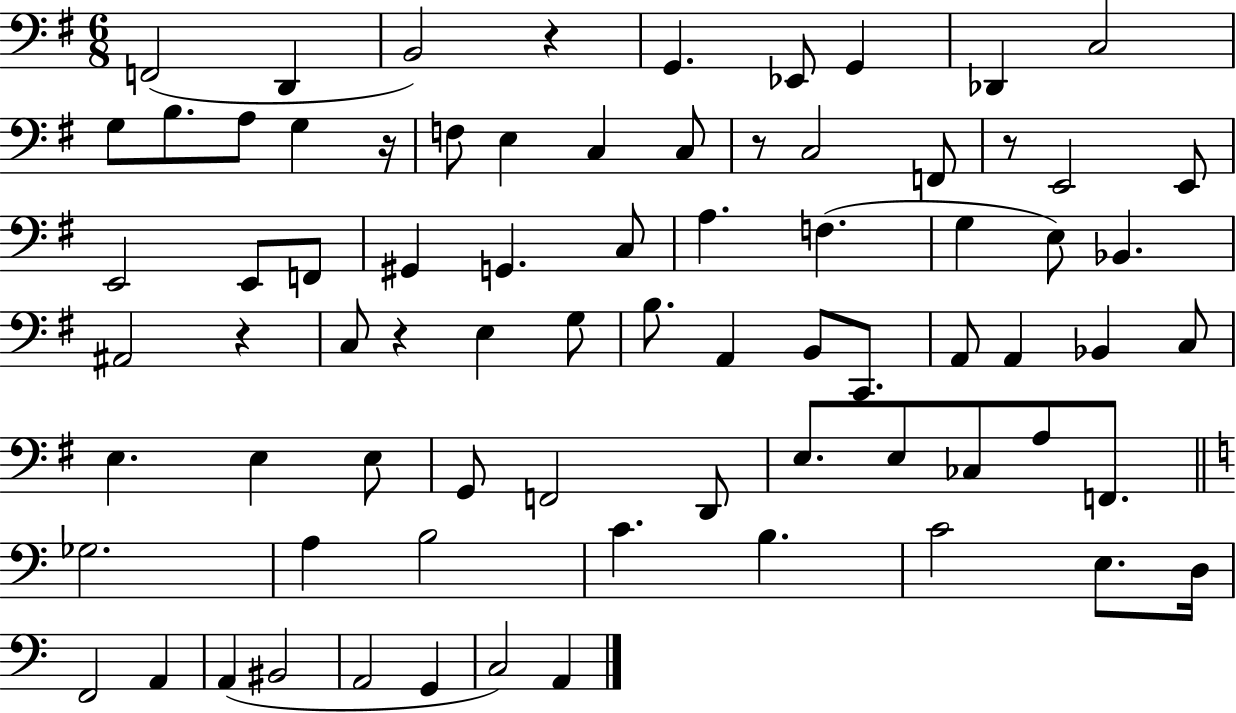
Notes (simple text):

F2/h D2/q B2/h R/q G2/q. Eb2/e G2/q Db2/q C3/h G3/e B3/e. A3/e G3/q R/s F3/e E3/q C3/q C3/e R/e C3/h F2/e R/e E2/h E2/e E2/h E2/e F2/e G#2/q G2/q. C3/e A3/q. F3/q. G3/q E3/e Bb2/q. A#2/h R/q C3/e R/q E3/q G3/e B3/e. A2/q B2/e C2/e. A2/e A2/q Bb2/q C3/e E3/q. E3/q E3/e G2/e F2/h D2/e E3/e. E3/e Cb3/e A3/e F2/e. Gb3/h. A3/q B3/h C4/q. B3/q. C4/h E3/e. D3/s F2/h A2/q A2/q B#2/h A2/h G2/q C3/h A2/q